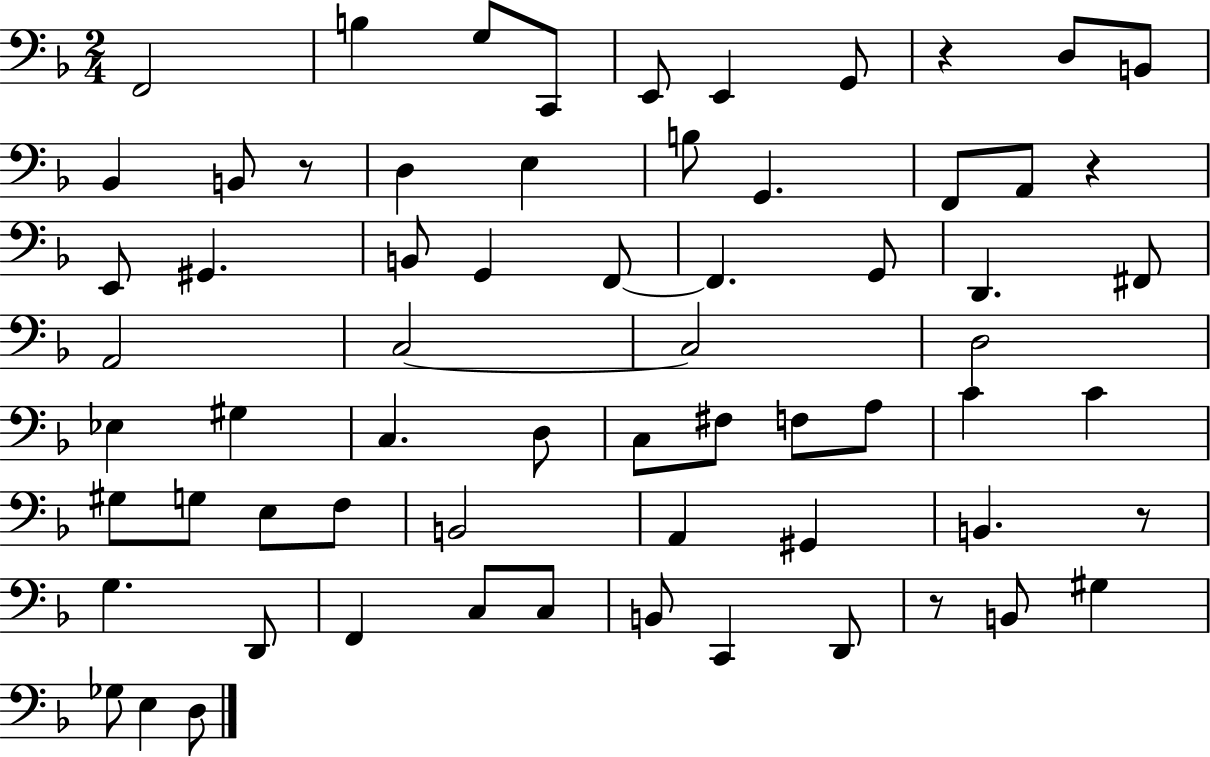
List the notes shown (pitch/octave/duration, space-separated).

F2/h B3/q G3/e C2/e E2/e E2/q G2/e R/q D3/e B2/e Bb2/q B2/e R/e D3/q E3/q B3/e G2/q. F2/e A2/e R/q E2/e G#2/q. B2/e G2/q F2/e F2/q. G2/e D2/q. F#2/e A2/h C3/h C3/h D3/h Eb3/q G#3/q C3/q. D3/e C3/e F#3/e F3/e A3/e C4/q C4/q G#3/e G3/e E3/e F3/e B2/h A2/q G#2/q B2/q. R/e G3/q. D2/e F2/q C3/e C3/e B2/e C2/q D2/e R/e B2/e G#3/q Gb3/e E3/q D3/e